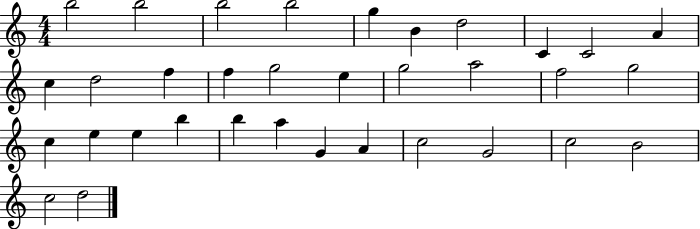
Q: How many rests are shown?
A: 0